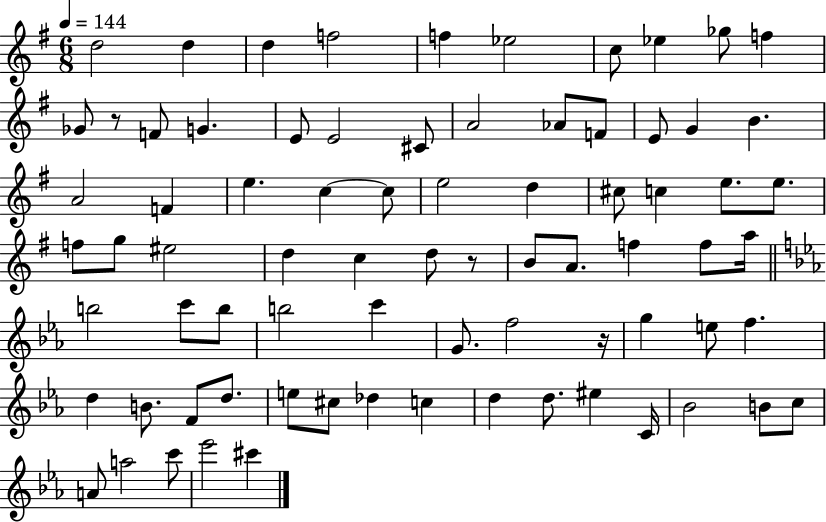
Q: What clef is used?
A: treble